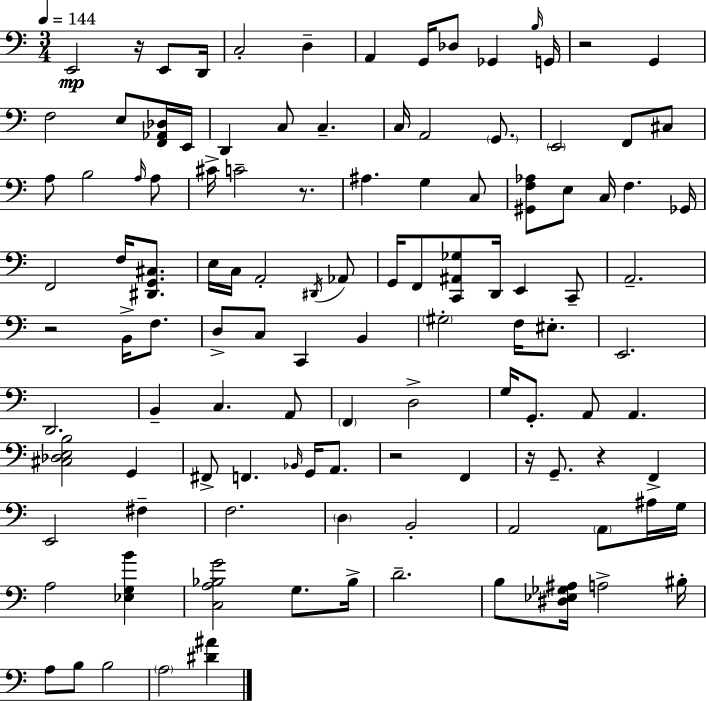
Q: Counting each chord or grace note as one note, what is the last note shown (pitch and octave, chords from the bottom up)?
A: [D#4,A#4]